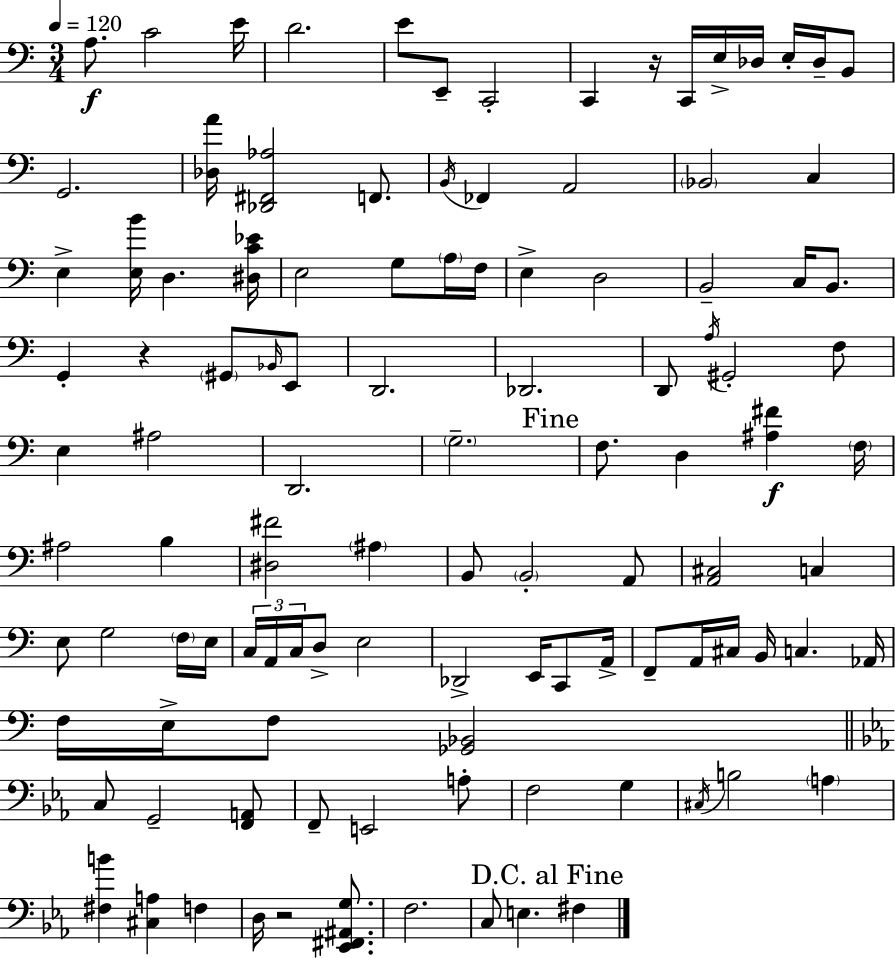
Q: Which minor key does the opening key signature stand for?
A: A minor